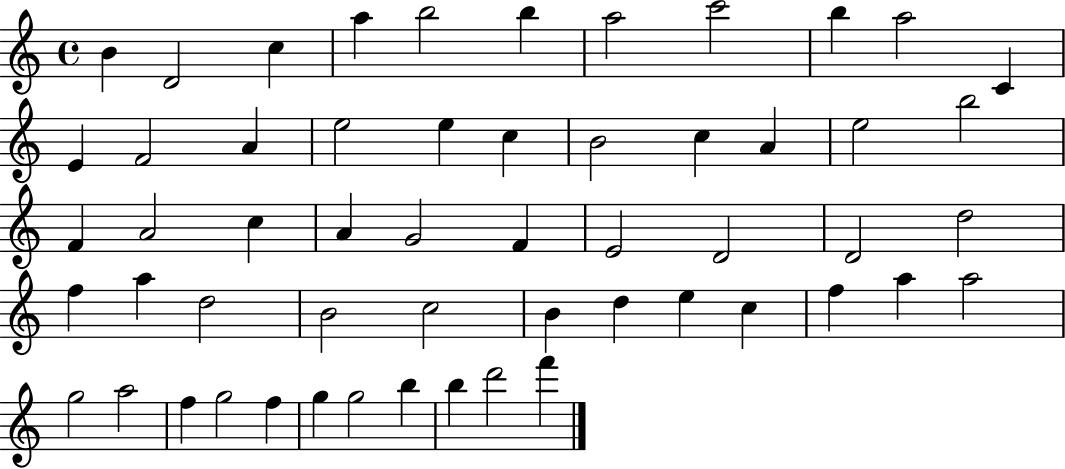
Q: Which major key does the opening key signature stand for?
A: C major